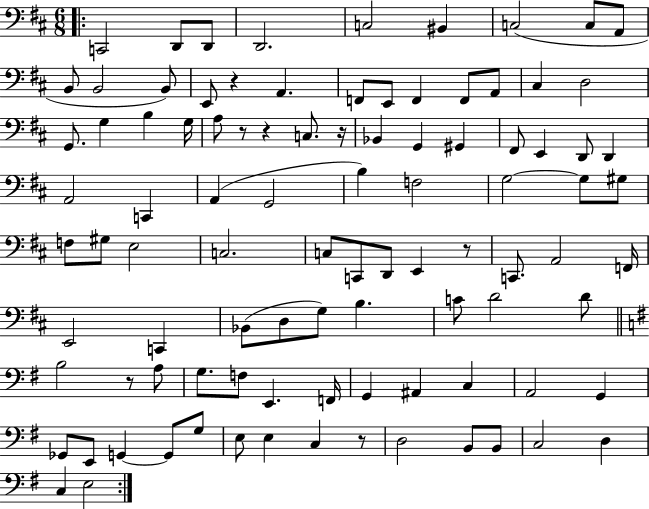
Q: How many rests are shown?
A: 7